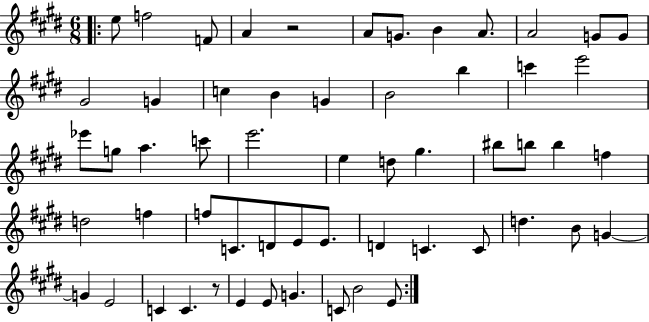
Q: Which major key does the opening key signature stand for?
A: E major